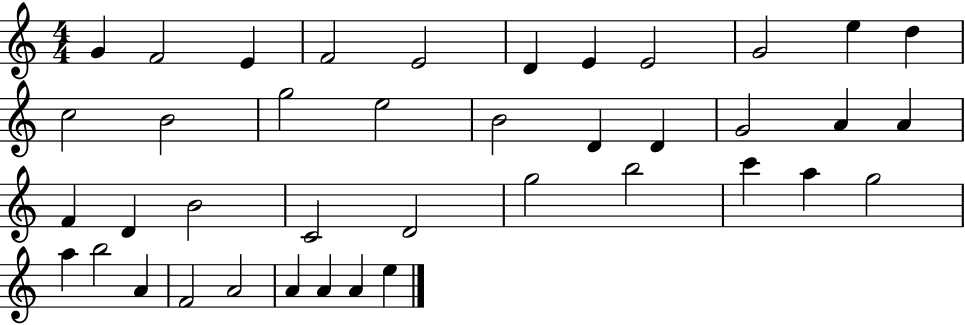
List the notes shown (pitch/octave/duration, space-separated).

G4/q F4/h E4/q F4/h E4/h D4/q E4/q E4/h G4/h E5/q D5/q C5/h B4/h G5/h E5/h B4/h D4/q D4/q G4/h A4/q A4/q F4/q D4/q B4/h C4/h D4/h G5/h B5/h C6/q A5/q G5/h A5/q B5/h A4/q F4/h A4/h A4/q A4/q A4/q E5/q